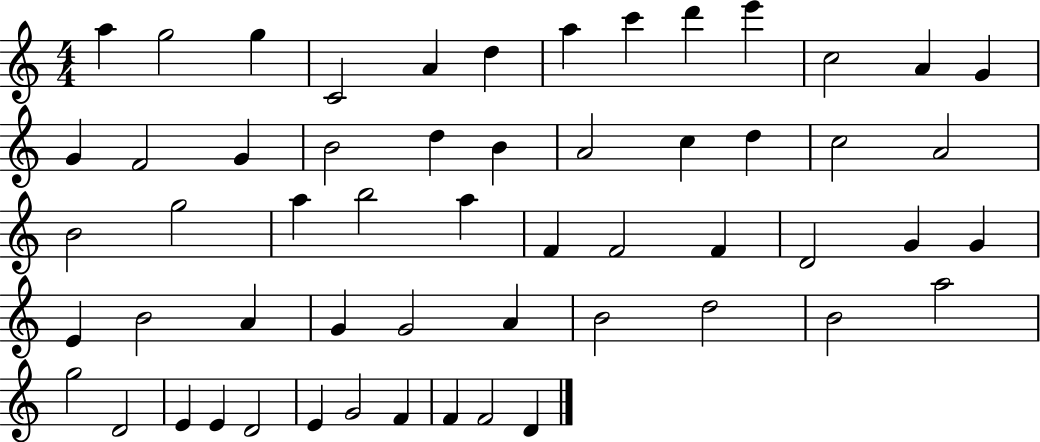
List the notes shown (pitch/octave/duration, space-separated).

A5/q G5/h G5/q C4/h A4/q D5/q A5/q C6/q D6/q E6/q C5/h A4/q G4/q G4/q F4/h G4/q B4/h D5/q B4/q A4/h C5/q D5/q C5/h A4/h B4/h G5/h A5/q B5/h A5/q F4/q F4/h F4/q D4/h G4/q G4/q E4/q B4/h A4/q G4/q G4/h A4/q B4/h D5/h B4/h A5/h G5/h D4/h E4/q E4/q D4/h E4/q G4/h F4/q F4/q F4/h D4/q